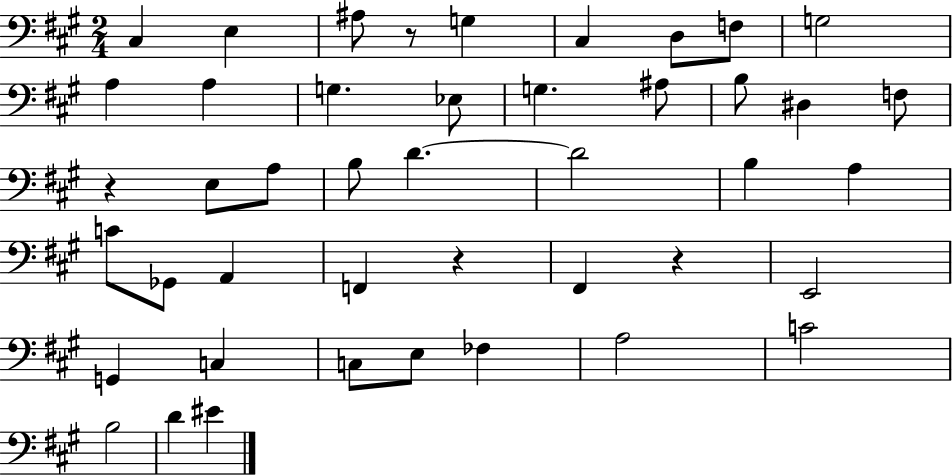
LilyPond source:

{
  \clef bass
  \numericTimeSignature
  \time 2/4
  \key a \major
  cis4 e4 | ais8 r8 g4 | cis4 d8 f8 | g2 | \break a4 a4 | g4. ees8 | g4. ais8 | b8 dis4 f8 | \break r4 e8 a8 | b8 d'4.~ | d'2 | b4 a4 | \break c'8 ges,8 a,4 | f,4 r4 | fis,4 r4 | e,2 | \break g,4 c4 | c8 e8 fes4 | a2 | c'2 | \break b2 | d'4 eis'4 | \bar "|."
}